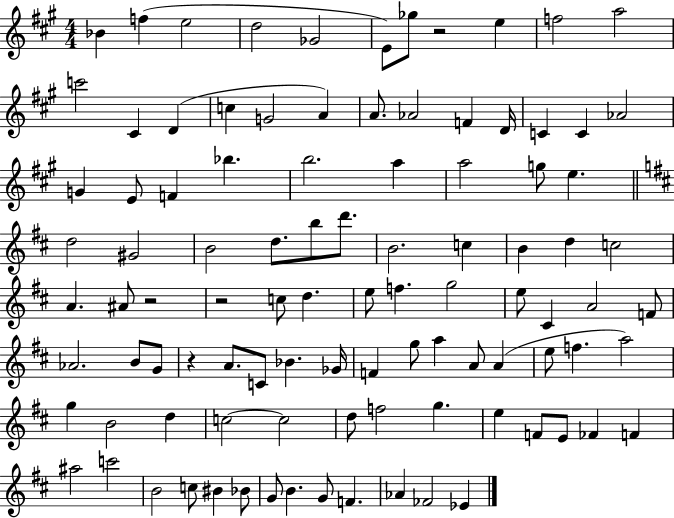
{
  \clef treble
  \numericTimeSignature
  \time 4/4
  \key a \major
  bes'4 f''4( e''2 | d''2 ges'2 | e'8) ges''8 r2 e''4 | f''2 a''2 | \break c'''2 cis'4 d'4( | c''4 g'2 a'4) | a'8. aes'2 f'4 d'16 | c'4 c'4 aes'2 | \break g'4 e'8 f'4 bes''4. | b''2. a''4 | a''2 g''8 e''4. | \bar "||" \break \key d \major d''2 gis'2 | b'2 d''8. b''8 d'''8. | b'2. c''4 | b'4 d''4 c''2 | \break a'4. ais'8 r2 | r2 c''8 d''4. | e''8 f''4. g''2 | e''8 cis'4 a'2 f'8 | \break aes'2. b'8 g'8 | r4 a'8. c'8 bes'4. ges'16 | f'4 g''8 a''4 a'8 a'4( | e''8 f''4. a''2) | \break g''4 b'2 d''4 | c''2~ c''2 | d''8 f''2 g''4. | e''4 f'8 e'8 fes'4 f'4 | \break ais''2 c'''2 | b'2 c''8 bis'4 bes'8 | g'8 b'4. g'8 f'4. | aes'4 fes'2 ees'4 | \break \bar "|."
}